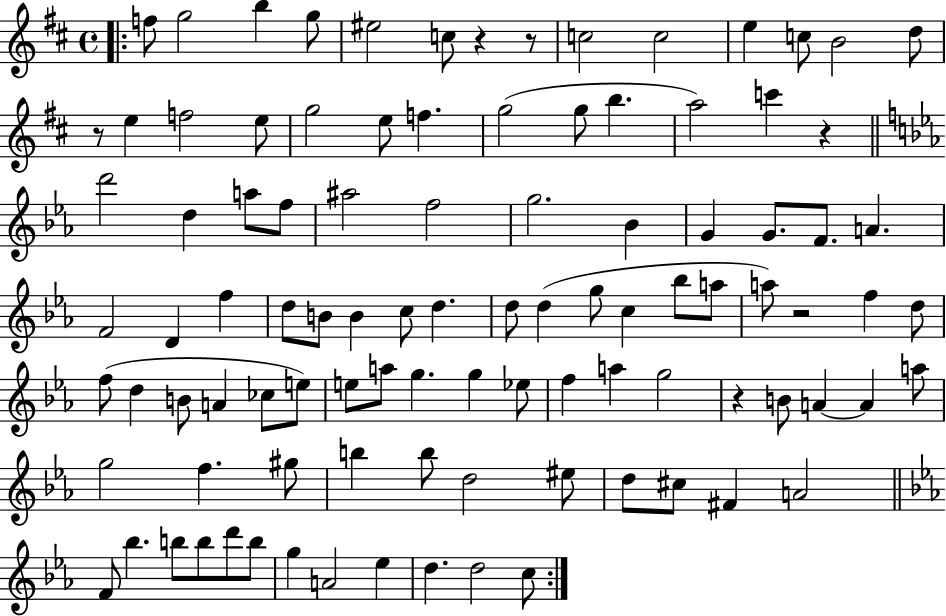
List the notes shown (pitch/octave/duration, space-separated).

F5/e G5/h B5/q G5/e E#5/h C5/e R/q R/e C5/h C5/h E5/q C5/e B4/h D5/e R/e E5/q F5/h E5/e G5/h E5/e F5/q. G5/h G5/e B5/q. A5/h C6/q R/q D6/h D5/q A5/e F5/e A#5/h F5/h G5/h. Bb4/q G4/q G4/e. F4/e. A4/q. F4/h D4/q F5/q D5/e B4/e B4/q C5/e D5/q. D5/e D5/q G5/e C5/q Bb5/e A5/e A5/e R/h F5/q D5/e F5/e D5/q B4/e A4/q Cb5/e E5/e E5/e A5/e G5/q. G5/q Eb5/e F5/q A5/q G5/h R/q B4/e A4/q A4/q A5/e G5/h F5/q. G#5/e B5/q B5/e D5/h E#5/e D5/e C#5/e F#4/q A4/h F4/e Bb5/q. B5/e B5/e D6/e B5/e G5/q A4/h Eb5/q D5/q. D5/h C5/e